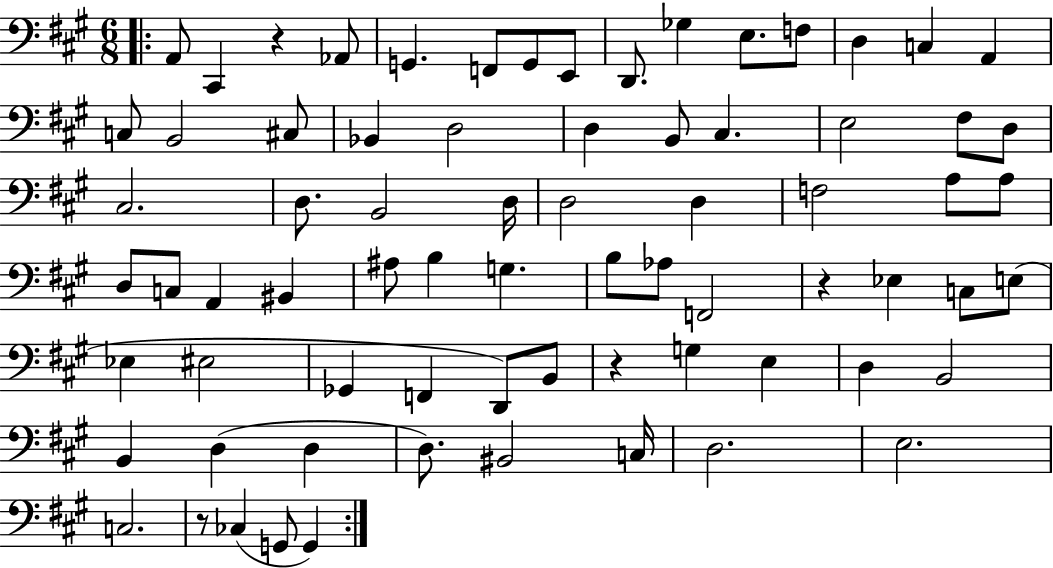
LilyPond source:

{
  \clef bass
  \numericTimeSignature
  \time 6/8
  \key a \major
  \repeat volta 2 { \bar ".|:" a,8 cis,4 r4 aes,8 | g,4. f,8 g,8 e,8 | d,8. ges4 e8. f8 | d4 c4 a,4 | \break c8 b,2 cis8 | bes,4 d2 | d4 b,8 cis4. | e2 fis8 d8 | \break cis2. | d8. b,2 d16 | d2 d4 | f2 a8 a8 | \break d8 c8 a,4 bis,4 | ais8 b4 g4. | b8 aes8 f,2 | r4 ees4 c8 e8( | \break ees4 eis2 | ges,4 f,4 d,8) b,8 | r4 g4 e4 | d4 b,2 | \break b,4 d4( d4 | d8.) bis,2 c16 | d2. | e2. | \break c2. | r8 ces4( g,8 g,4) | }
}